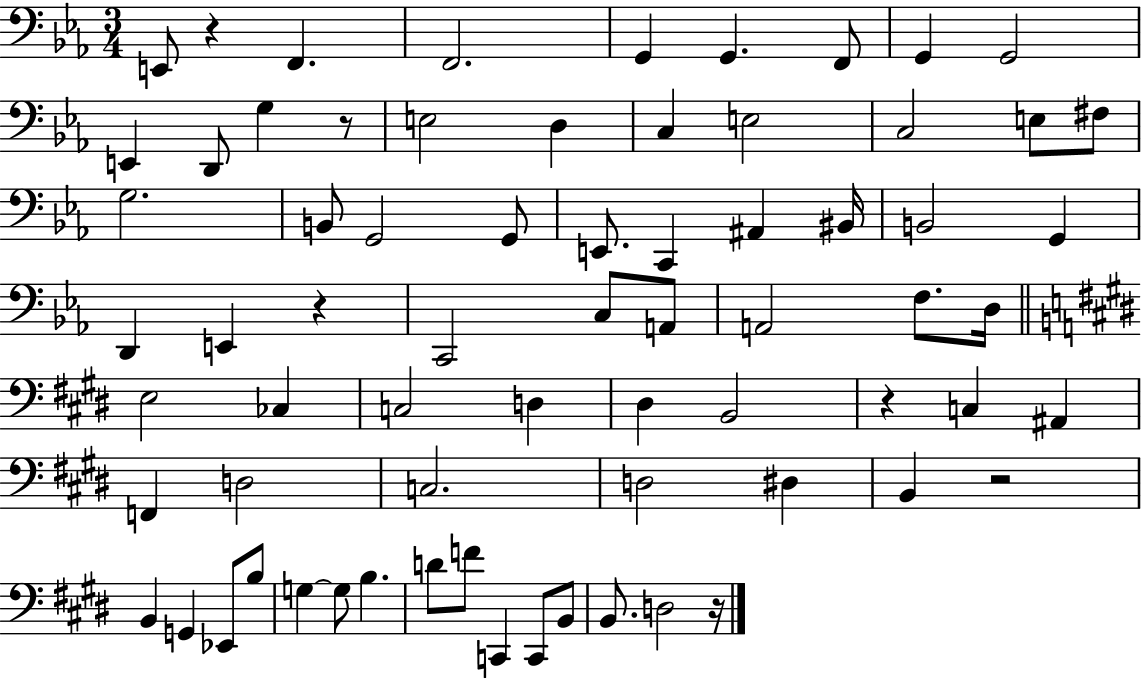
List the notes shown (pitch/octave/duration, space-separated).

E2/e R/q F2/q. F2/h. G2/q G2/q. F2/e G2/q G2/h E2/q D2/e G3/q R/e E3/h D3/q C3/q E3/h C3/h E3/e F#3/e G3/h. B2/e G2/h G2/e E2/e. C2/q A#2/q B#2/s B2/h G2/q D2/q E2/q R/q C2/h C3/e A2/e A2/h F3/e. D3/s E3/h Cb3/q C3/h D3/q D#3/q B2/h R/q C3/q A#2/q F2/q D3/h C3/h. D3/h D#3/q B2/q R/h B2/q G2/q Eb2/e B3/e G3/q G3/e B3/q. D4/e F4/e C2/q C2/e B2/e B2/e. D3/h R/s